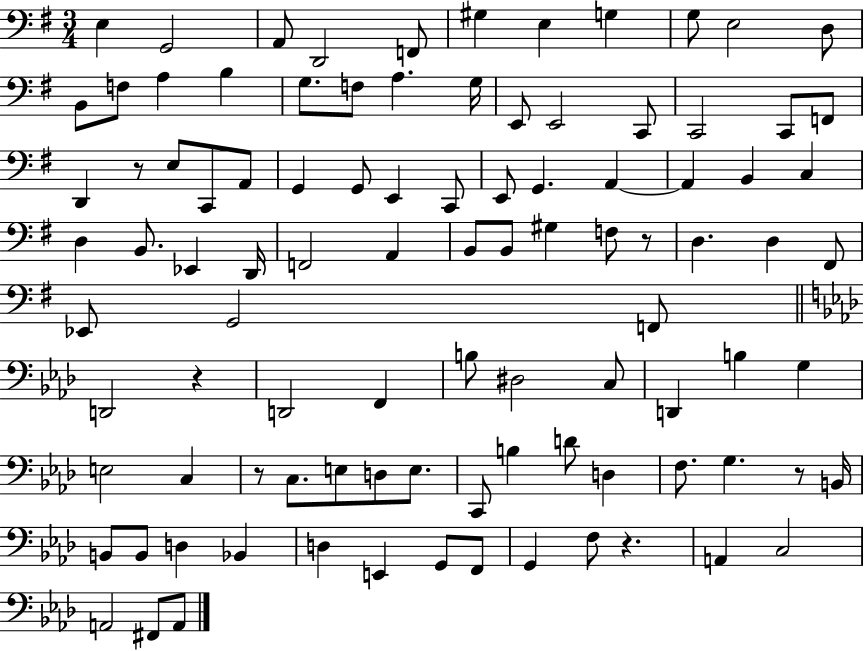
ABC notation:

X:1
T:
M:3/4
L:1/8
K:G clef=bass
E,2 G,,4 | A,, D,,4 =F,, | ^G,2 E,2 =G,2 | G, E,4 D, |
B,, =F, A,2 B,2 | G,3/2 =F, A,3 G,/2 | E,, E,,4 C,, | C,,4 C,, =F,, |
D,,2 z E, C,, A,, | G,,2 G,, E,,2 C,, | E,, G,,3 A,,2- | A,,2 B,,2 C,2 |
D,2 B,,3/2 _E,,2 D,,/2 | =F,,4 A,,2 | B,, B,, ^G,2 =F, z | D,3 D,2 F,, |
_E,, G,,4 =F,, ||
K:Ab clef=bass
=D,,4 z2 | =D,,4 F,,2 | =B, ^D,4 C, | =D,,2 =B,2 G,2 |
=E,4 C,2 | z C,3/2 =E, =D, =E,3/2 | C,, =B,2 =D =D,2 | F,3/2 G,3 z =B,,/2 |
=B,, =B,, =D,2 _B,,2 | =D,2 =E,,2 G,, F,, | G,,2 F, z3 | =A,,2 C,4 |
=A,,4 ^F,, =A,, |]